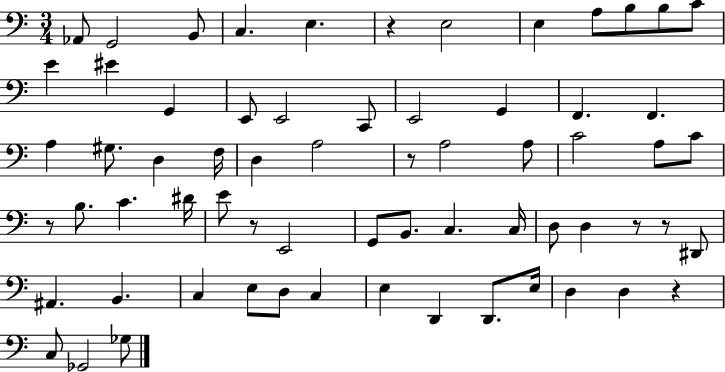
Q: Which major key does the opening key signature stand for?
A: C major